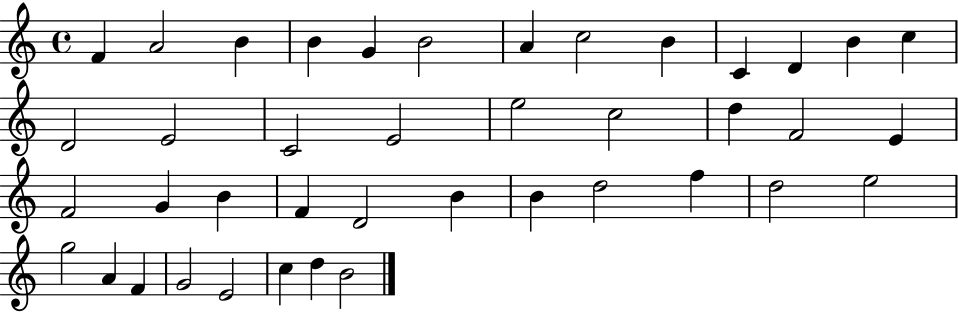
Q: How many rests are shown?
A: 0